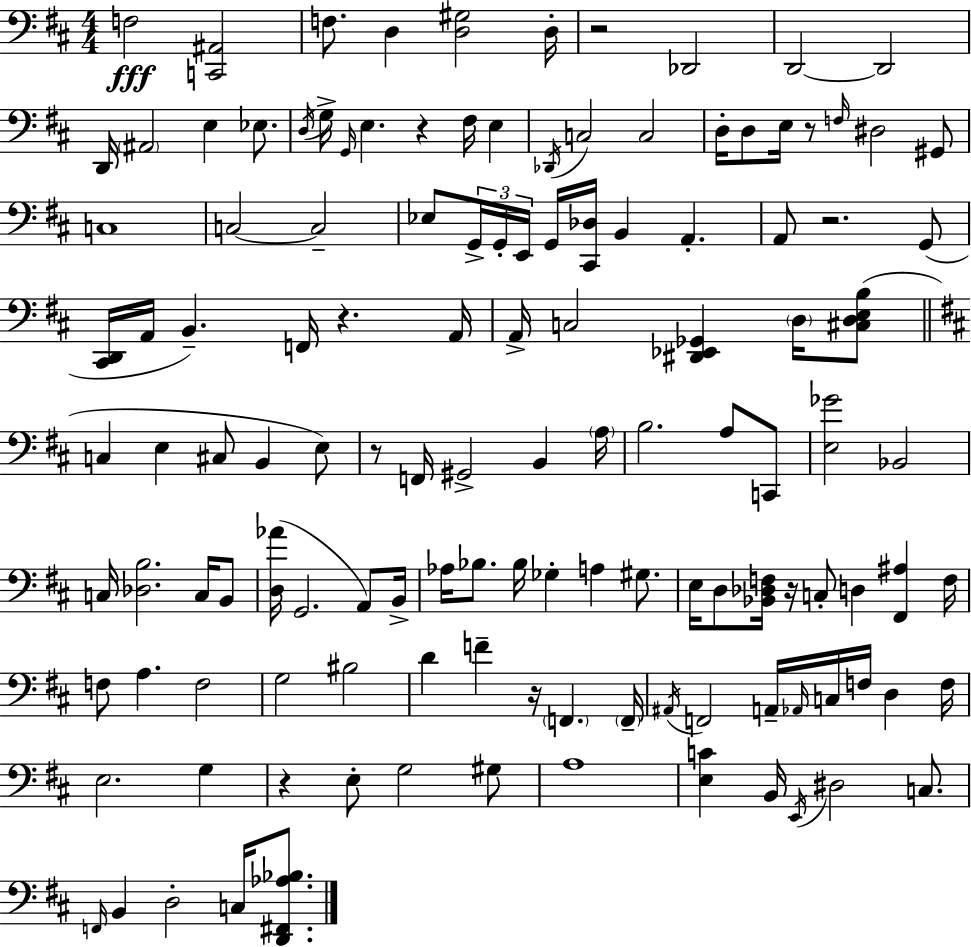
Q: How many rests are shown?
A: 9